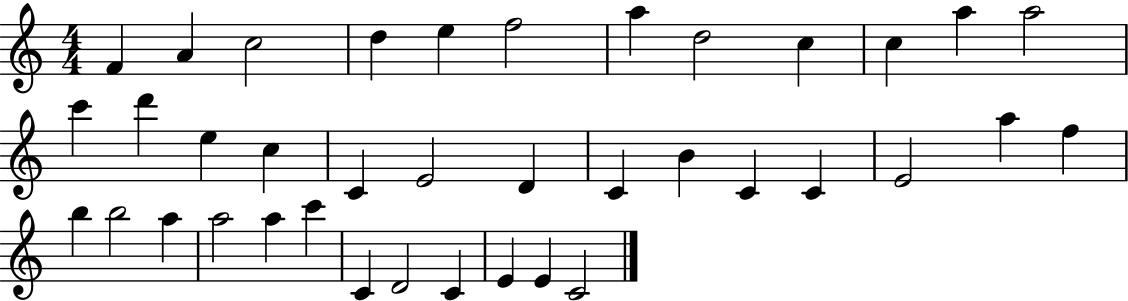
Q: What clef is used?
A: treble